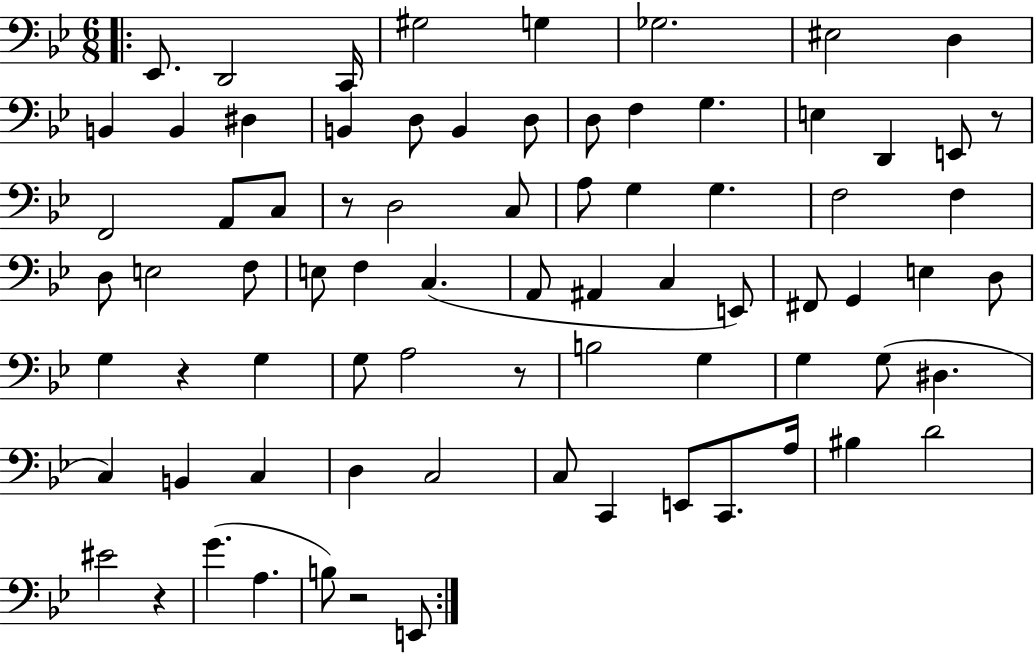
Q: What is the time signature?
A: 6/8